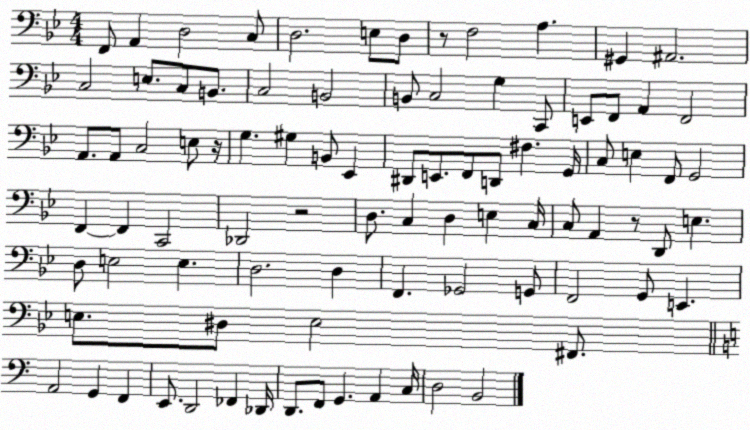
X:1
T:
M:4/4
L:1/8
K:Bb clef=bass
F,, A,,2 D,4 C, | D,6 =E, D, | z F,4 A,3 | ^G,,2 ^A,,6 |
C,4 =E,3/2 C, =B,,3/2 | C,4 =B,,4 | =B,, C,4 G,2 C,, | =E,, F,, A,,2 F,,4 |
A,,3/2 A,, C,4 =E, z/2 | G,3 ^G,2 =B,, E,,2 | ^D,, =E,,3/2 F,, =D,, ^F,3 G,,/2 | C, =E,2 F,, G,,4 |
F,,2- F,,2 C,,4 | _D,,4 z4 | D,3/2 C,2 D,2 =E,2 C,/2 | C, A,,2 z D,, =E,3 |
D, =E,4 =E,3 | D,6 D,2 | F,,3 _G,,4 =G,, | F,,4 G,, =E,,3 |
=E,3/2 ^D, =E,4 ^F,,3/2 ||
K:Am clef=bass
A,,4 G,,2 F,,2 | E,,3/2 D,,4 _F,,2 _D,,/2 | D,,3/2 F,, G,,3 A,,2 C,/2 | D,4 B,,4 |]